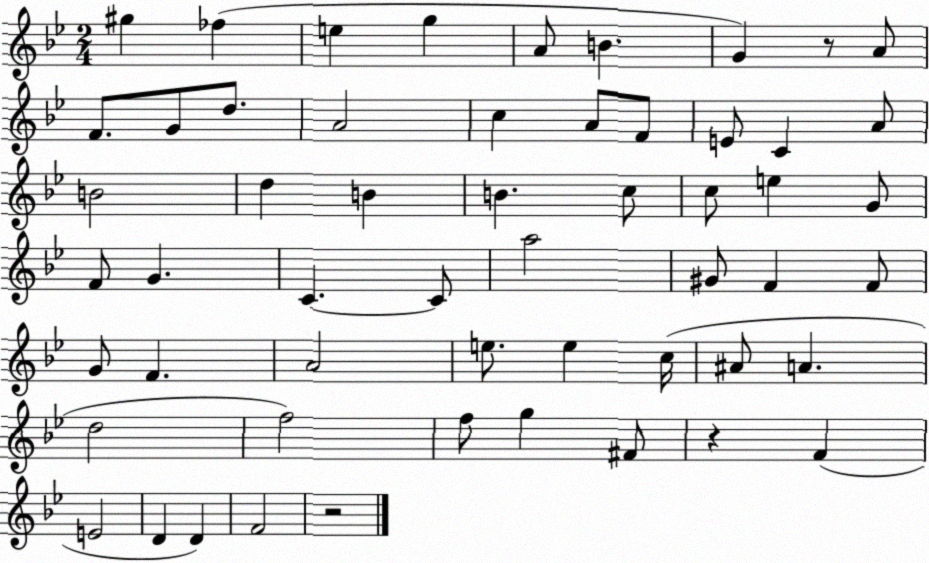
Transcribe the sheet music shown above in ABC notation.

X:1
T:
M:2/4
L:1/8
K:Bb
^g2 (_f2 | =e2 g2 | A =B3 | G2) z A |
F3/2 G d3/2 | A4 | c2 A F | =E C2 A |
=B4 | d2 =B2 | =B3 c | c =e2 G |
F G3 | C3- C | a4 | ^G F2 F |
G F3 | A4 | =e3/2 =e2 (c/2 | ^A =A3 |
d4 | f4) | f g2 ^F | z2 (F2 |
=E4 | D2 D2) | F4 | z4 |]